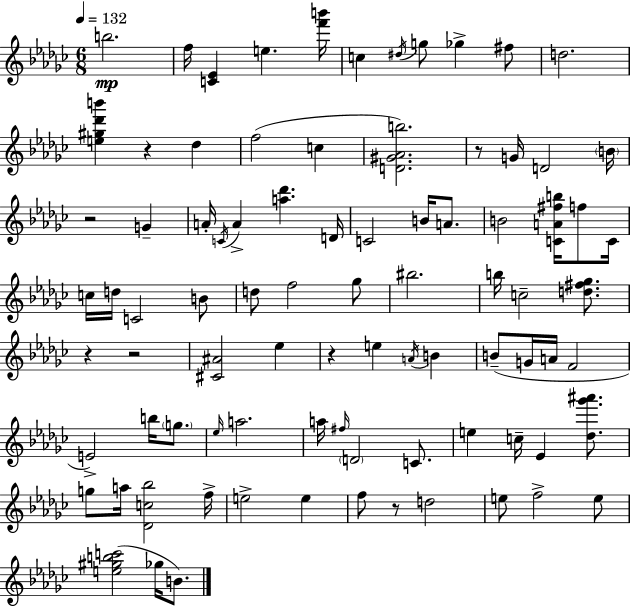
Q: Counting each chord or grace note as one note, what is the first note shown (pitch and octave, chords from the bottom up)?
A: B5